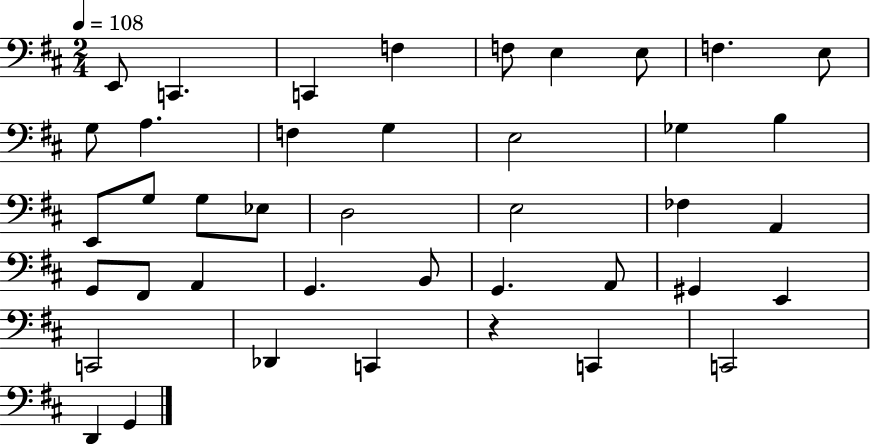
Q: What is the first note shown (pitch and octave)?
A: E2